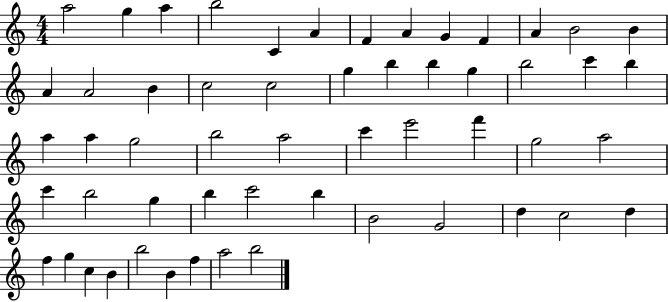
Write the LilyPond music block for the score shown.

{
  \clef treble
  \numericTimeSignature
  \time 4/4
  \key c \major
  a''2 g''4 a''4 | b''2 c'4 a'4 | f'4 a'4 g'4 f'4 | a'4 b'2 b'4 | \break a'4 a'2 b'4 | c''2 c''2 | g''4 b''4 b''4 g''4 | b''2 c'''4 b''4 | \break a''4 a''4 g''2 | b''2 a''2 | c'''4 e'''2 f'''4 | g''2 a''2 | \break c'''4 b''2 g''4 | b''4 c'''2 b''4 | b'2 g'2 | d''4 c''2 d''4 | \break f''4 g''4 c''4 b'4 | b''2 b'4 f''4 | a''2 b''2 | \bar "|."
}